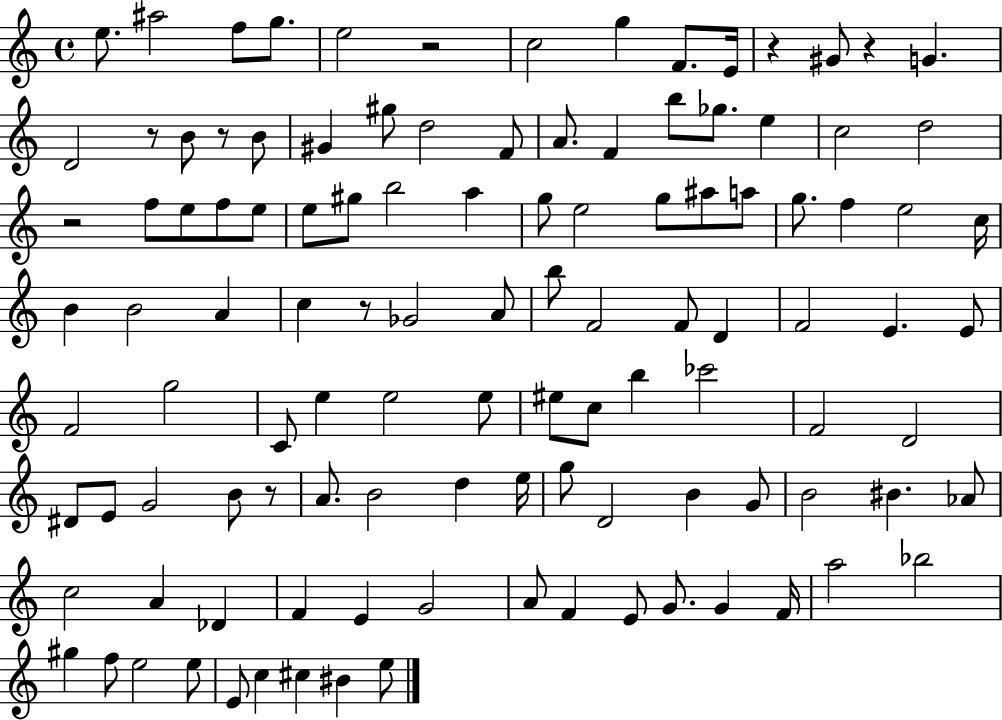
E5/e. A#5/h F5/e G5/e. E5/h R/h C5/h G5/q F4/e. E4/s R/q G#4/e R/q G4/q. D4/h R/e B4/e R/e B4/e G#4/q G#5/e D5/h F4/e A4/e. F4/q B5/e Gb5/e. E5/q C5/h D5/h R/h F5/e E5/e F5/e E5/e E5/e G#5/e B5/h A5/q G5/e E5/h G5/e A#5/e A5/e G5/e. F5/q E5/h C5/s B4/q B4/h A4/q C5/q R/e Gb4/h A4/e B5/e F4/h F4/e D4/q F4/h E4/q. E4/e F4/h G5/h C4/e E5/q E5/h E5/e E#5/e C5/e B5/q Cb6/h F4/h D4/h D#4/e E4/e G4/h B4/e R/e A4/e. B4/h D5/q E5/s G5/e D4/h B4/q G4/e B4/h B#4/q. Ab4/e C5/h A4/q Db4/q F4/q E4/q G4/h A4/e F4/q E4/e G4/e. G4/q F4/s A5/h Bb5/h G#5/q F5/e E5/h E5/e E4/e C5/q C#5/q B#4/q E5/e